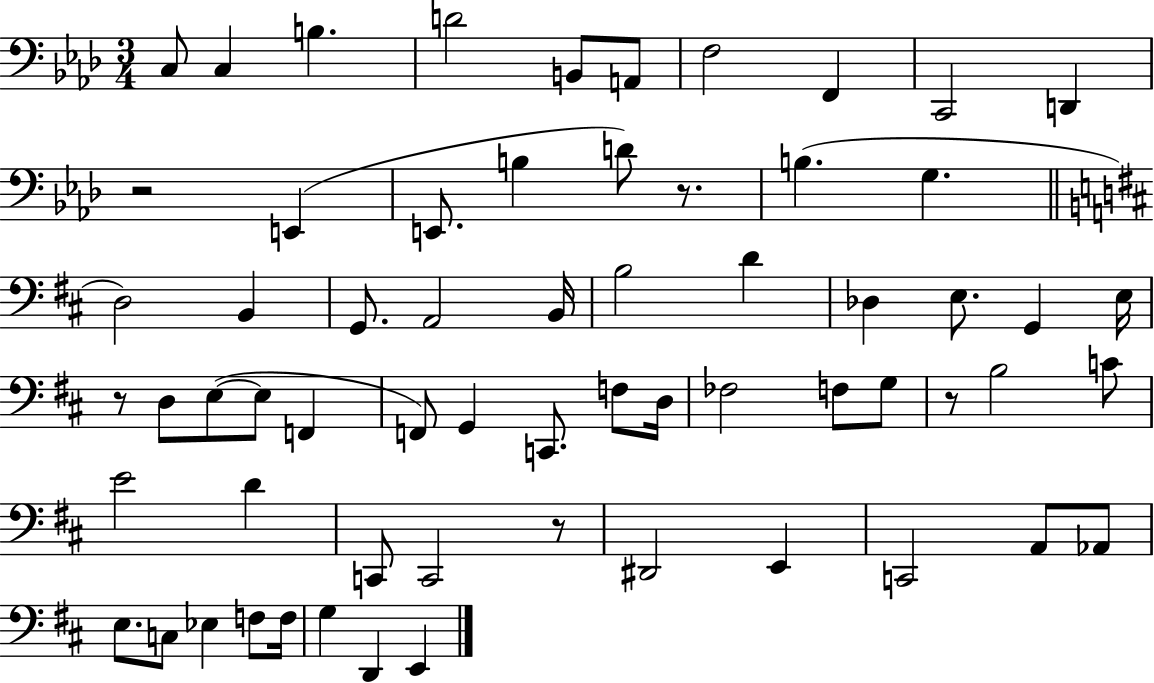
C3/e C3/q B3/q. D4/h B2/e A2/e F3/h F2/q C2/h D2/q R/h E2/q E2/e. B3/q D4/e R/e. B3/q. G3/q. D3/h B2/q G2/e. A2/h B2/s B3/h D4/q Db3/q E3/e. G2/q E3/s R/e D3/e E3/e E3/e F2/q F2/e G2/q C2/e. F3/e D3/s Fb3/h F3/e G3/e R/e B3/h C4/e E4/h D4/q C2/e C2/h R/e D#2/h E2/q C2/h A2/e Ab2/e E3/e. C3/e Eb3/q F3/e F3/s G3/q D2/q E2/q